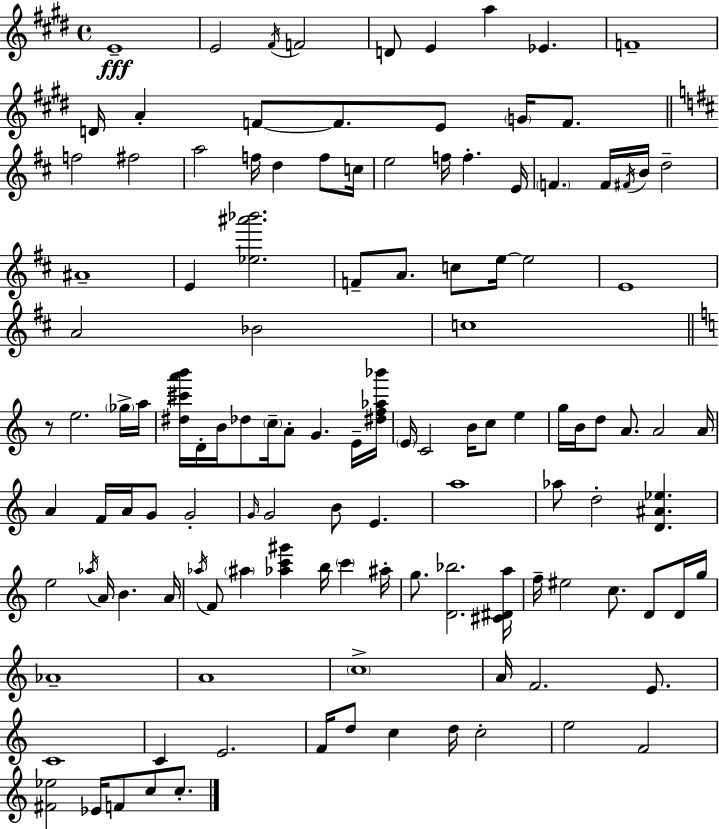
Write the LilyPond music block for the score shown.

{
  \clef treble
  \time 4/4
  \defaultTimeSignature
  \key e \major
  e'1--\fff | e'2 \acciaccatura { fis'16 } f'2 | d'8 e'4 a''4 ees'4. | f'1-- | \break d'16 a'4-. f'8~ f'8. e'8 \parenthesize g'16 f'8. | \bar "||" \break \key d \major f''2 fis''2 | a''2 f''16 d''4 f''8 c''16 | e''2 f''16 f''4.-. e'16 | \parenthesize f'4. f'16 \acciaccatura { fis'16 } b'16 d''2-- | \break ais'1-- | e'4 <ees'' ais''' bes'''>2. | f'8-- a'8. c''8 e''16~ e''2 | e'1 | \break a'2 bes'2 | c''1 | \bar "||" \break \key a \minor r8 e''2. \parenthesize ges''16-> a''16 | <dis'' cis''' a''' b'''>16 d'16-. b'16 des''8 \parenthesize c''16-- a'8-. g'4. e'16-- <dis'' f'' aes'' bes'''>16 | \parenthesize e'16 c'2 b'16 c''8 e''4 | g''16 b'16 d''8 a'8. a'2 a'16 | \break a'4 f'16 a'16 g'8 g'2-. | \grace { g'16 } g'2 b'8 e'4. | a''1 | aes''8 d''2-. <d' ais' ees''>4. | \break e''2 \acciaccatura { aes''16 } a'16 b'4. a'16 | \acciaccatura { aes''16 } f'8 \parenthesize ais''4 <aes'' c''' gis'''>4 b''16 \parenthesize c'''4 ais''16-. | g''8. <d' bes''>2. <cis' dis' a''>16 | f''16-- eis''2 c''8. d'8 d'16 g''16 | \break aes'1-- | a'1 | \parenthesize c''1-> | a'16 f'2. e'8. | \break c'1 | c'4 e'2. | f'16 d''8 c''4 d''16 c''2-. | e''2 f'2 | \break <fis' ees''>2 ees'16 f'8 c''8 c''8.-. | \bar "|."
}